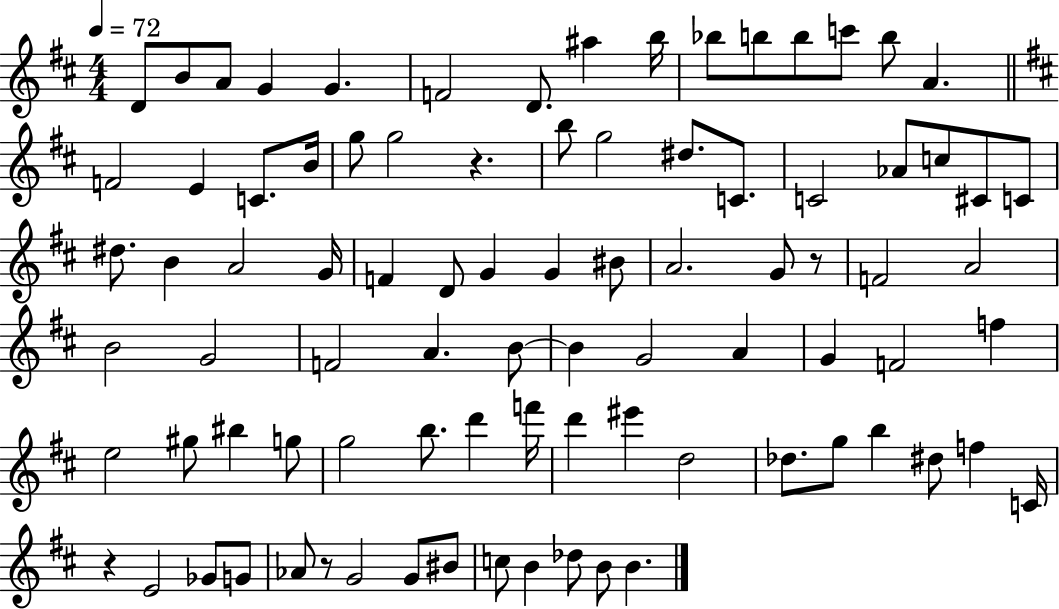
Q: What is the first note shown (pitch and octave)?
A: D4